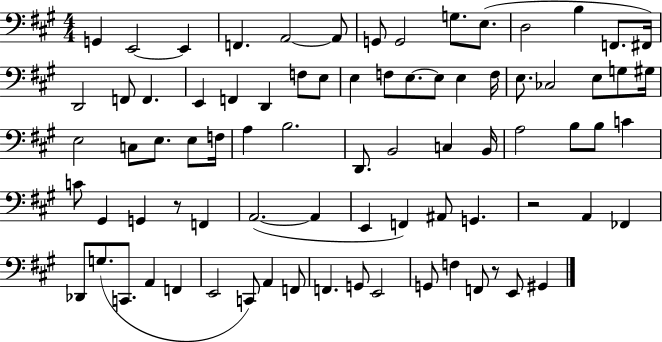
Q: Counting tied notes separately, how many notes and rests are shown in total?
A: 80